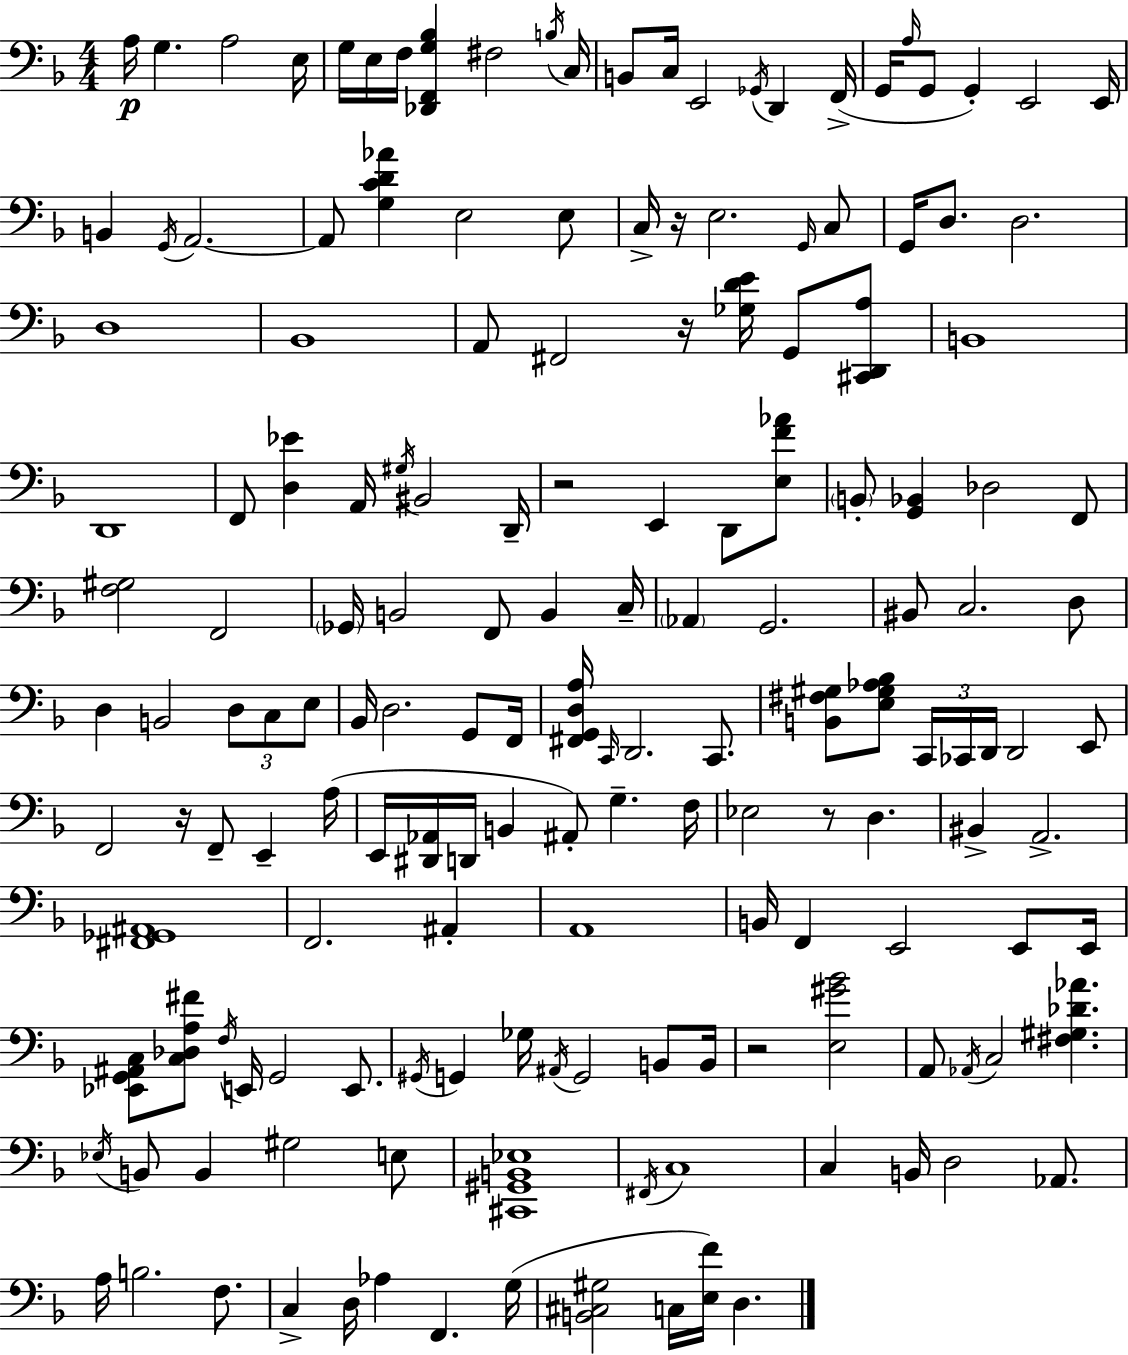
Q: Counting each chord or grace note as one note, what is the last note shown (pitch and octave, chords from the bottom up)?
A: D3